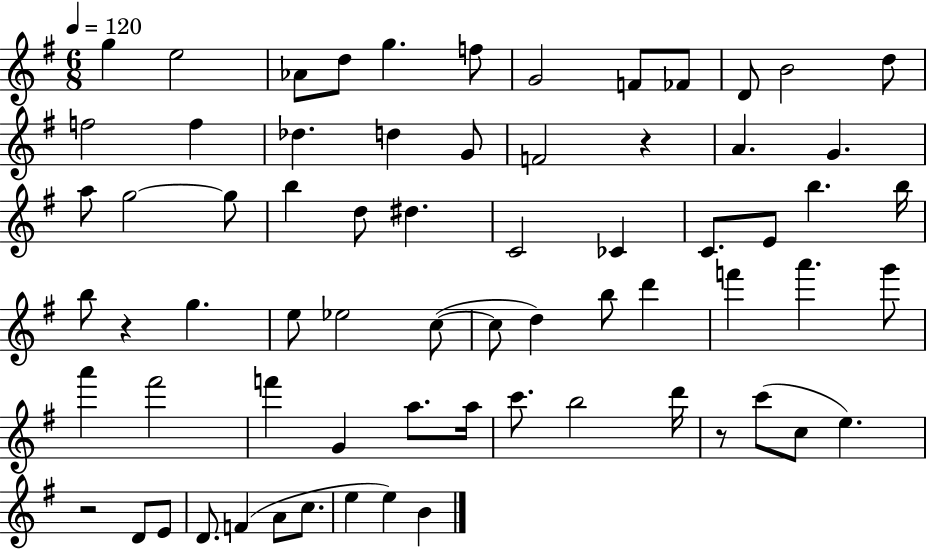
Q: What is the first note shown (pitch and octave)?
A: G5